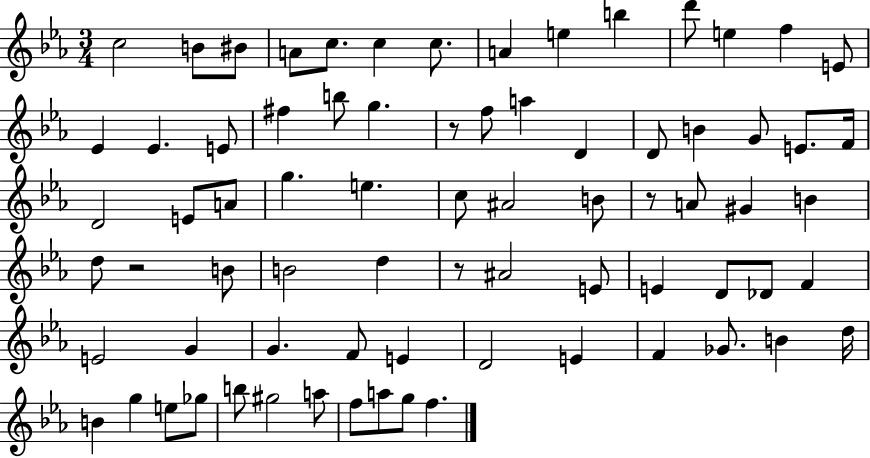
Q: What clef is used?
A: treble